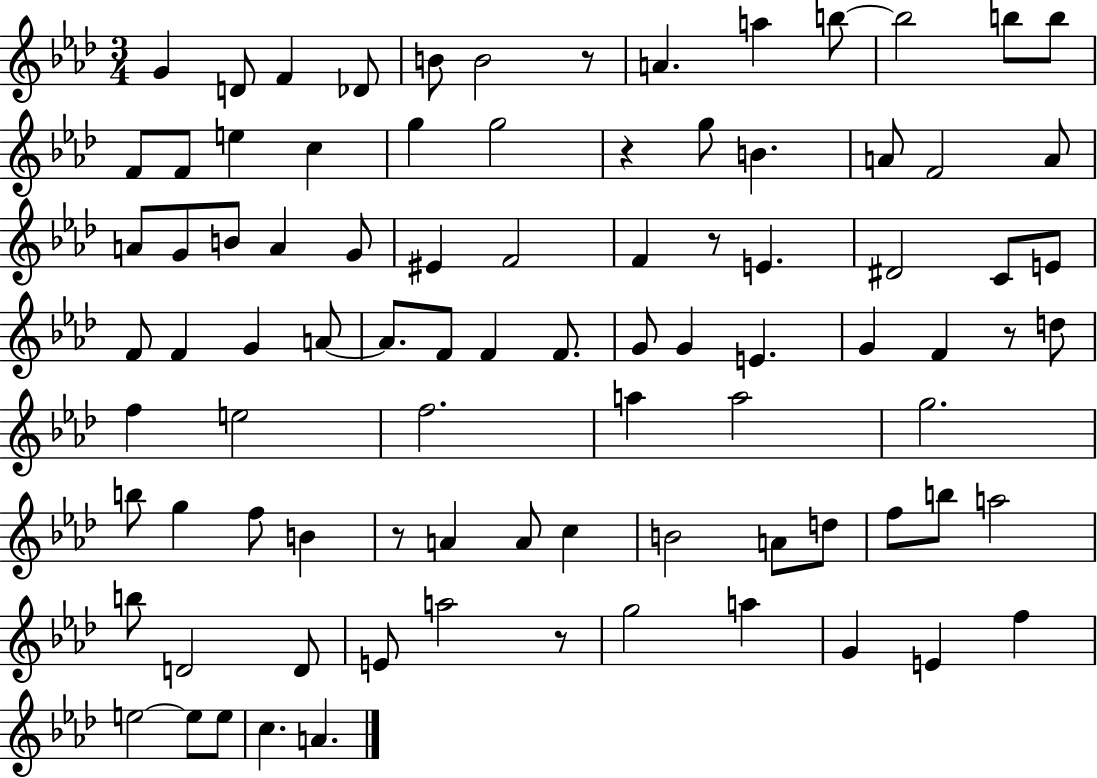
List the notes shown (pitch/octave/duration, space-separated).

G4/q D4/e F4/q Db4/e B4/e B4/h R/e A4/q. A5/q B5/e B5/h B5/e B5/e F4/e F4/e E5/q C5/q G5/q G5/h R/q G5/e B4/q. A4/e F4/h A4/e A4/e G4/e B4/e A4/q G4/e E#4/q F4/h F4/q R/e E4/q. D#4/h C4/e E4/e F4/e F4/q G4/q A4/e A4/e. F4/e F4/q F4/e. G4/e G4/q E4/q. G4/q F4/q R/e D5/e F5/q E5/h F5/h. A5/q A5/h G5/h. B5/e G5/q F5/e B4/q R/e A4/q A4/e C5/q B4/h A4/e D5/e F5/e B5/e A5/h B5/e D4/h D4/e E4/e A5/h R/e G5/h A5/q G4/q E4/q F5/q E5/h E5/e E5/e C5/q. A4/q.